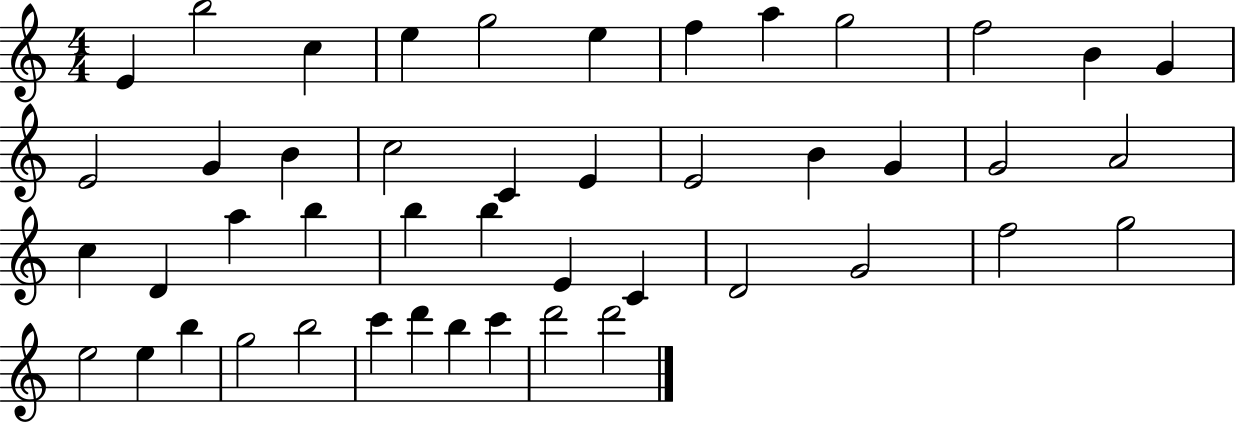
E4/q B5/h C5/q E5/q G5/h E5/q F5/q A5/q G5/h F5/h B4/q G4/q E4/h G4/q B4/q C5/h C4/q E4/q E4/h B4/q G4/q G4/h A4/h C5/q D4/q A5/q B5/q B5/q B5/q E4/q C4/q D4/h G4/h F5/h G5/h E5/h E5/q B5/q G5/h B5/h C6/q D6/q B5/q C6/q D6/h D6/h